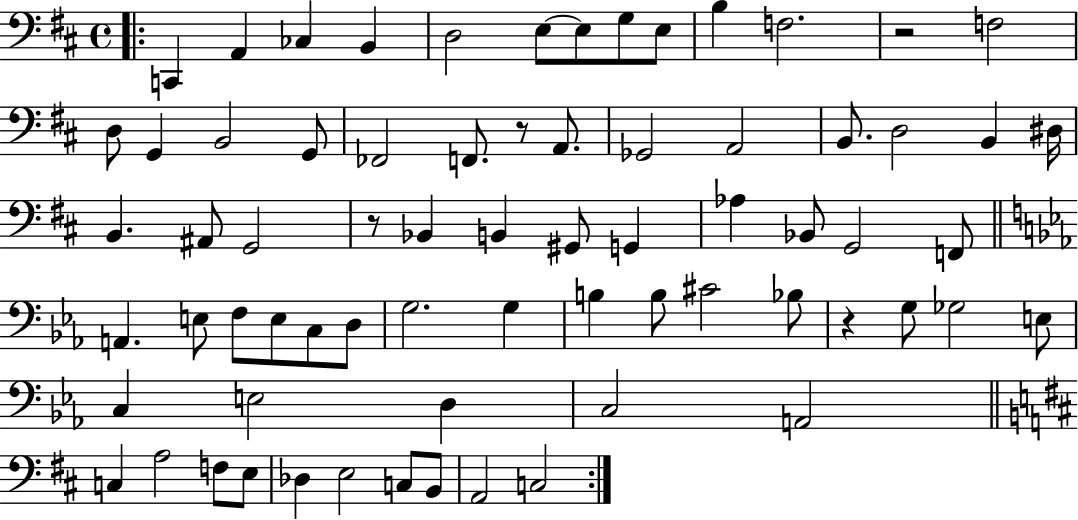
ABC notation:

X:1
T:
M:C
L:1/8
K:D clef=bass
|: =C,,2 A,,2 _C,2 B,,2 | D,4 E,- E, G, E, | B,2 =F,6 | z4 =F,4 |
D, G,,2 B,,4 G,, | _F,,4 =F,,3/2 z A,,3/2 | _G,,4 A,,4 | B,,3/2 D,4 B,,2 ^D,/2 |
B,,3 ^A,, G,,4 | z _B,,2 =B,,2 ^G,, =G,,2 | _A,2 _B,, G,,4 =F,, ||
K:Eb clef=bass
=A,,3 =E, F, =E, C, D, | G,6 G,2 | =B,2 =B, ^C4 _B, | z2 G, _G,4 =E, |
C,2 =E,4 D,2 | C,4 =A,,4 ||
K:D clef=bass
=C,2 A,4 =F, E, | _D,2 E,4 =C, B,, | A,,4 =C,4 :|